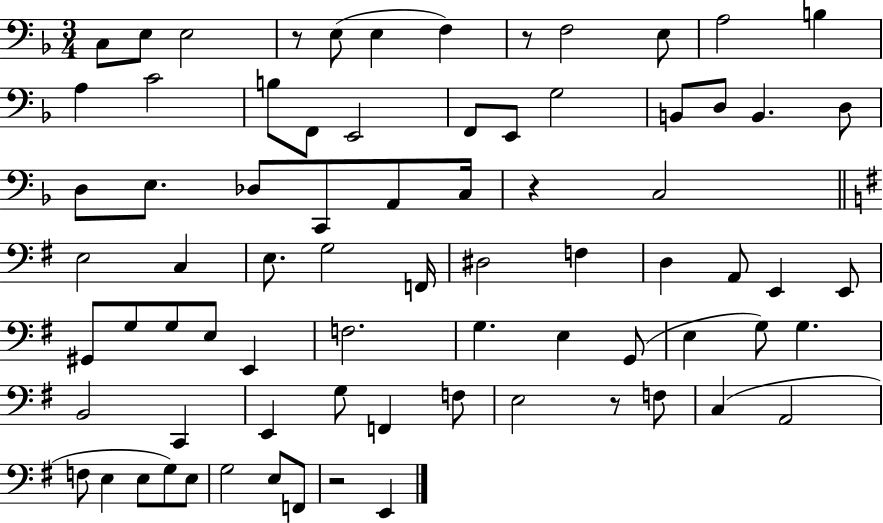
{
  \clef bass
  \numericTimeSignature
  \time 3/4
  \key f \major
  c8 e8 e2 | r8 e8( e4 f4) | r8 f2 e8 | a2 b4 | \break a4 c'2 | b8 f,8 e,2 | f,8 e,8 g2 | b,8 d8 b,4. d8 | \break d8 e8. des8 c,8 a,8 c16 | r4 c2 | \bar "||" \break \key g \major e2 c4 | e8. g2 f,16 | dis2 f4 | d4 a,8 e,4 e,8 | \break gis,8 g8 g8 e8 e,4 | f2. | g4. e4 g,8( | e4 g8) g4. | \break b,2 c,4 | e,4 g8 f,4 f8 | e2 r8 f8 | c4( a,2 | \break f8 e4 e8 g8) e8 | g2 e8 f,8 | r2 e,4 | \bar "|."
}